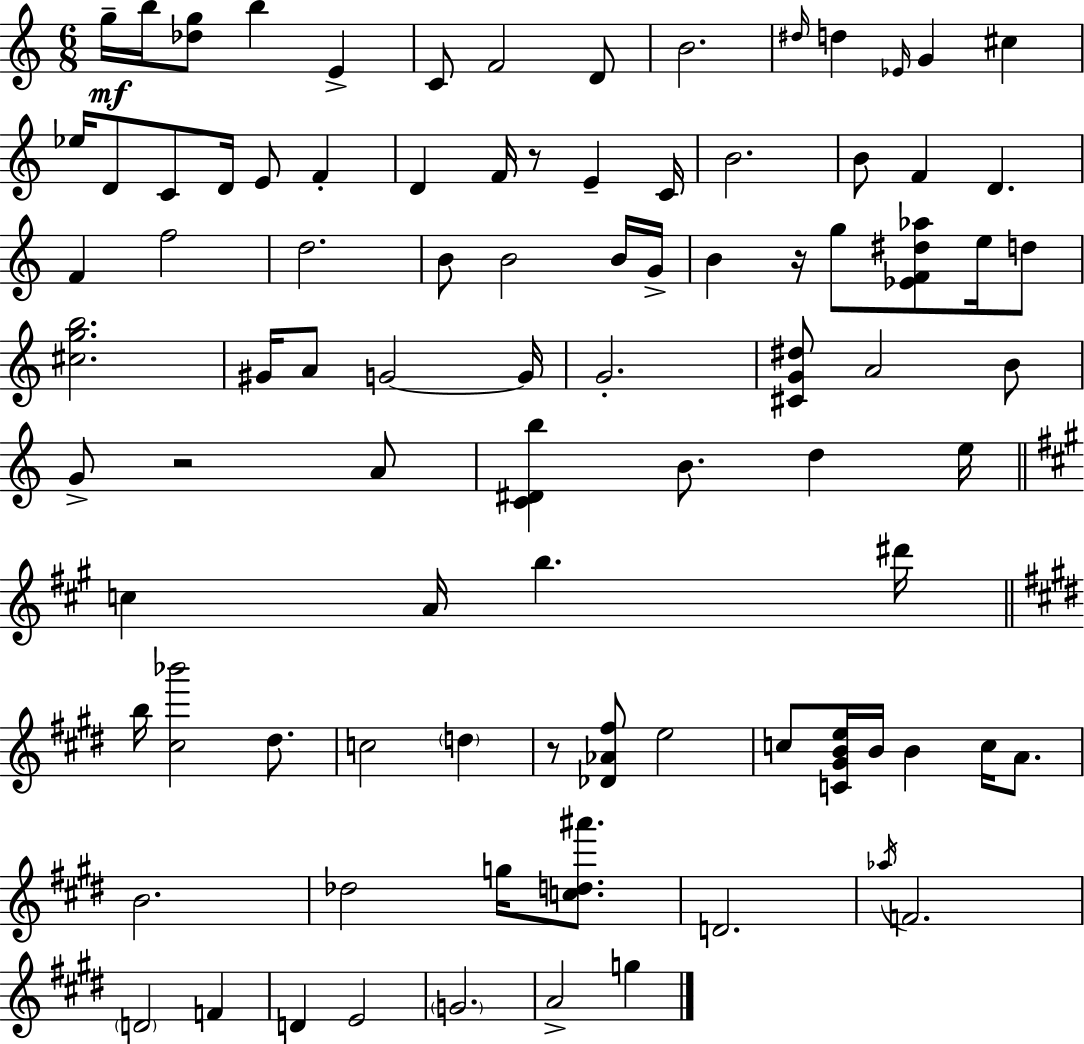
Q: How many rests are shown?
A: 4